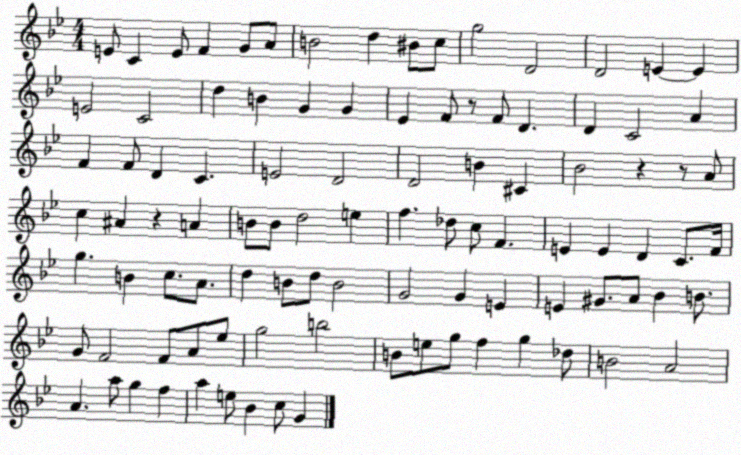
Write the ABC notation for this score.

X:1
T:
M:4/4
L:1/8
K:Bb
=E C2 =E F2 G A | =B4 d2 ^B c | g4 D4 | D4 =E2- =E2 |
=E4 C4 | d2 =B2 G2 G2 | E2 F z F D3 | D2 C4 A2 |
F2 F D2 C3 | =E4 D4 | D4 =B2 ^C2 | B4 z2 z A |
c2 ^A2 z2 =A2 | =B =B d4 =e2 | f3 _d c F3 | =E2 =E2 D2 C3/2 F/2 |
g3 =B2 c3/2 A3/2 | d2 =B d =B4 | G4 G2 =E2 | =E2 ^G3/2 A B2 =B3/2 |
G F4 F A e | g4 =b4 | =B =e g f2 g2 _d | =B4 A4 |
A3 a g2 f2 | a2 =e B2 c G2 |]